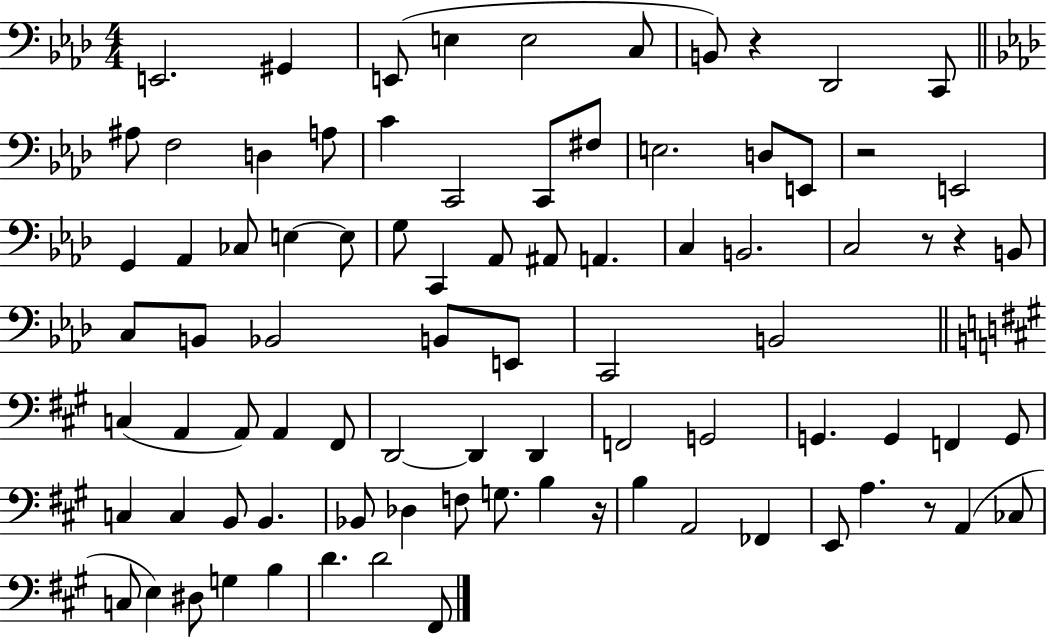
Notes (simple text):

E2/h. G#2/q E2/e E3/q E3/h C3/e B2/e R/q Db2/h C2/e A#3/e F3/h D3/q A3/e C4/q C2/h C2/e F#3/e E3/h. D3/e E2/e R/h E2/h G2/q Ab2/q Cb3/e E3/q E3/e G3/e C2/q Ab2/e A#2/e A2/q. C3/q B2/h. C3/h R/e R/q B2/e C3/e B2/e Bb2/h B2/e E2/e C2/h B2/h C3/q A2/q A2/e A2/q F#2/e D2/h D2/q D2/q F2/h G2/h G2/q. G2/q F2/q G2/e C3/q C3/q B2/e B2/q. Bb2/e Db3/q F3/e G3/e. B3/q R/s B3/q A2/h Fb2/q E2/e A3/q. R/e A2/q Cb3/e C3/e E3/q D#3/e G3/q B3/q D4/q. D4/h F#2/e